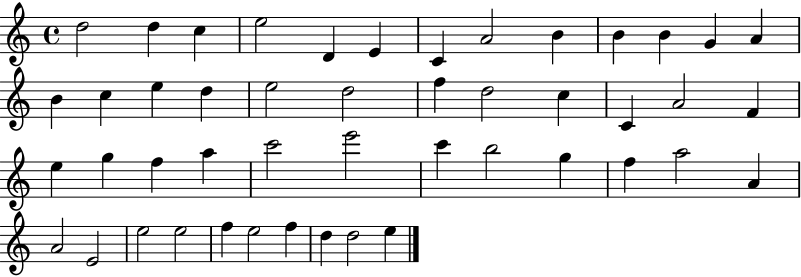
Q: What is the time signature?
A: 4/4